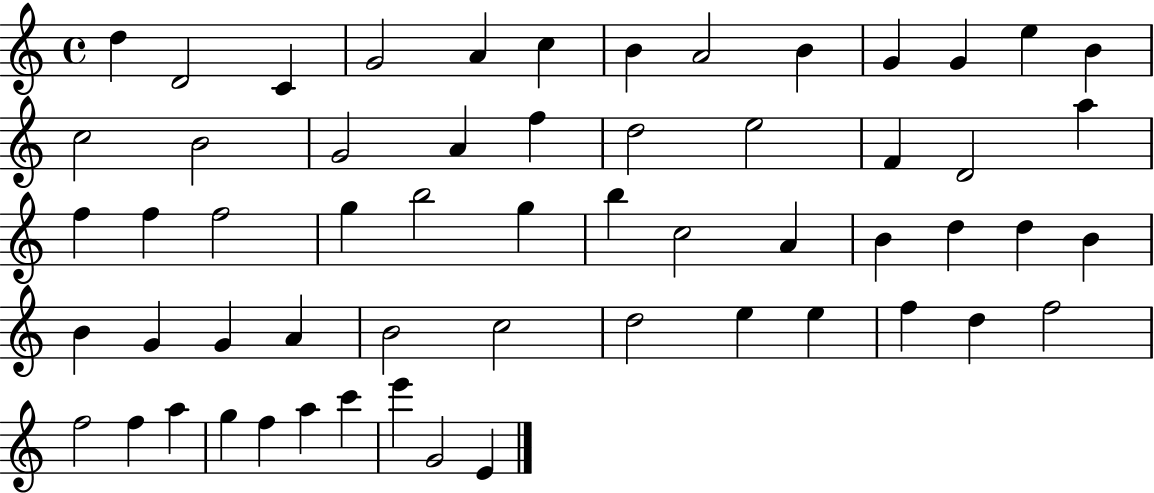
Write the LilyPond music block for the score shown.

{
  \clef treble
  \time 4/4
  \defaultTimeSignature
  \key c \major
  d''4 d'2 c'4 | g'2 a'4 c''4 | b'4 a'2 b'4 | g'4 g'4 e''4 b'4 | \break c''2 b'2 | g'2 a'4 f''4 | d''2 e''2 | f'4 d'2 a''4 | \break f''4 f''4 f''2 | g''4 b''2 g''4 | b''4 c''2 a'4 | b'4 d''4 d''4 b'4 | \break b'4 g'4 g'4 a'4 | b'2 c''2 | d''2 e''4 e''4 | f''4 d''4 f''2 | \break f''2 f''4 a''4 | g''4 f''4 a''4 c'''4 | e'''4 g'2 e'4 | \bar "|."
}